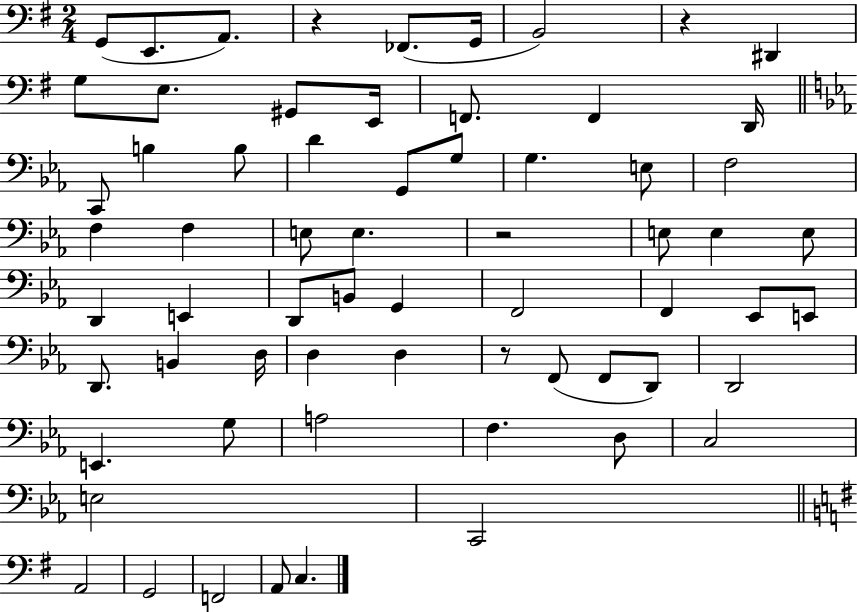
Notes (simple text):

G2/e E2/e. A2/e. R/q Fb2/e. G2/s B2/h R/q D#2/q G3/e E3/e. G#2/e E2/s F2/e. F2/q D2/s C2/e B3/q B3/e D4/q G2/e G3/e G3/q. E3/e F3/h F3/q F3/q E3/e E3/q. R/h E3/e E3/q E3/e D2/q E2/q D2/e B2/e G2/q F2/h F2/q Eb2/e E2/e D2/e. B2/q D3/s D3/q D3/q R/e F2/e F2/e D2/e D2/h E2/q. G3/e A3/h F3/q. D3/e C3/h E3/h C2/h A2/h G2/h F2/h A2/e C3/q.